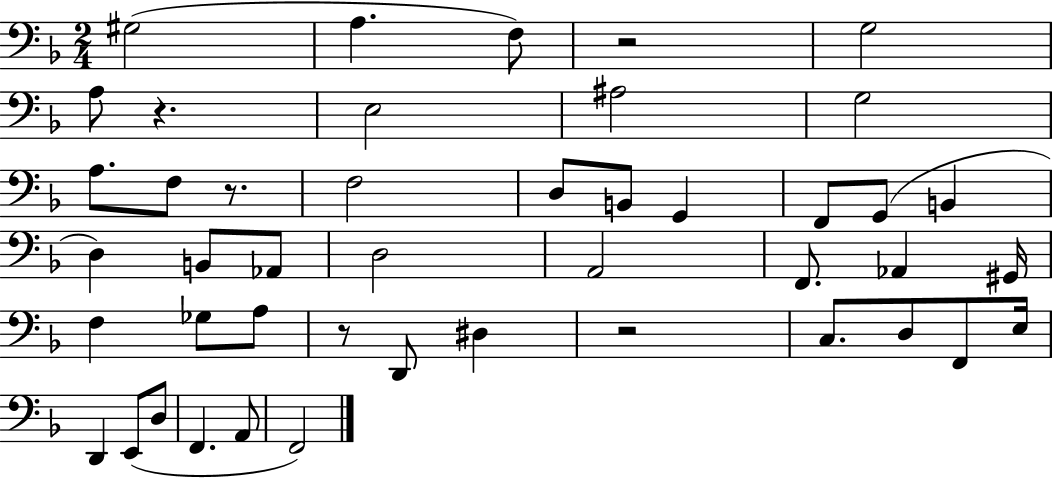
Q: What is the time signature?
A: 2/4